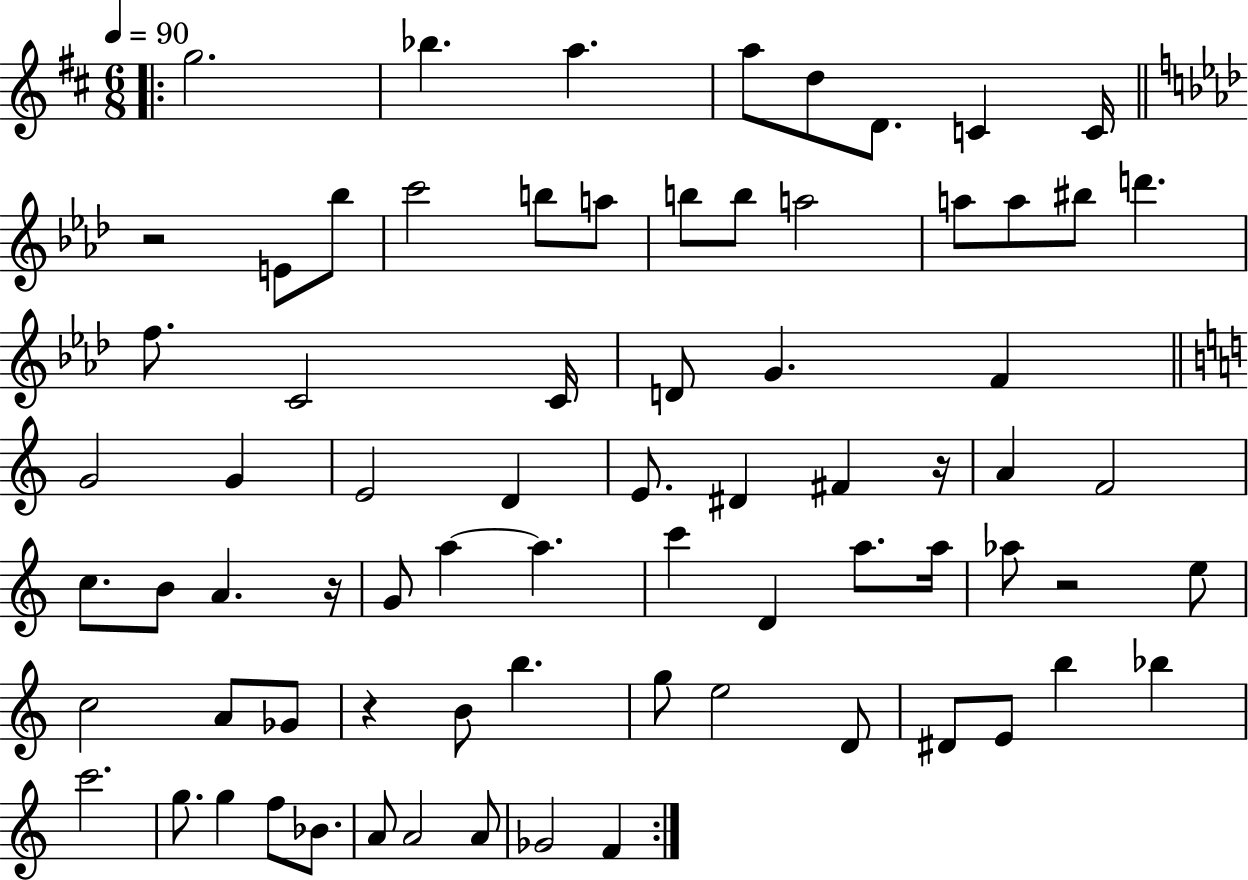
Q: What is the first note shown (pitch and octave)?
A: G5